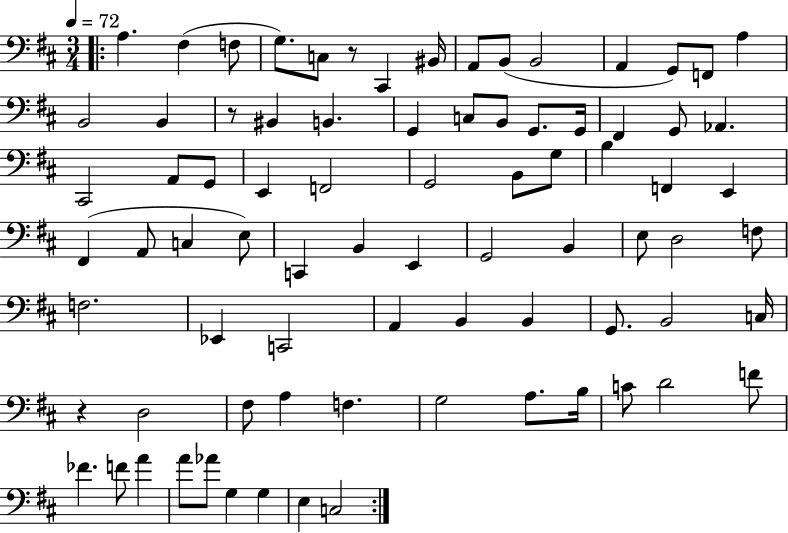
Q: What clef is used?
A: bass